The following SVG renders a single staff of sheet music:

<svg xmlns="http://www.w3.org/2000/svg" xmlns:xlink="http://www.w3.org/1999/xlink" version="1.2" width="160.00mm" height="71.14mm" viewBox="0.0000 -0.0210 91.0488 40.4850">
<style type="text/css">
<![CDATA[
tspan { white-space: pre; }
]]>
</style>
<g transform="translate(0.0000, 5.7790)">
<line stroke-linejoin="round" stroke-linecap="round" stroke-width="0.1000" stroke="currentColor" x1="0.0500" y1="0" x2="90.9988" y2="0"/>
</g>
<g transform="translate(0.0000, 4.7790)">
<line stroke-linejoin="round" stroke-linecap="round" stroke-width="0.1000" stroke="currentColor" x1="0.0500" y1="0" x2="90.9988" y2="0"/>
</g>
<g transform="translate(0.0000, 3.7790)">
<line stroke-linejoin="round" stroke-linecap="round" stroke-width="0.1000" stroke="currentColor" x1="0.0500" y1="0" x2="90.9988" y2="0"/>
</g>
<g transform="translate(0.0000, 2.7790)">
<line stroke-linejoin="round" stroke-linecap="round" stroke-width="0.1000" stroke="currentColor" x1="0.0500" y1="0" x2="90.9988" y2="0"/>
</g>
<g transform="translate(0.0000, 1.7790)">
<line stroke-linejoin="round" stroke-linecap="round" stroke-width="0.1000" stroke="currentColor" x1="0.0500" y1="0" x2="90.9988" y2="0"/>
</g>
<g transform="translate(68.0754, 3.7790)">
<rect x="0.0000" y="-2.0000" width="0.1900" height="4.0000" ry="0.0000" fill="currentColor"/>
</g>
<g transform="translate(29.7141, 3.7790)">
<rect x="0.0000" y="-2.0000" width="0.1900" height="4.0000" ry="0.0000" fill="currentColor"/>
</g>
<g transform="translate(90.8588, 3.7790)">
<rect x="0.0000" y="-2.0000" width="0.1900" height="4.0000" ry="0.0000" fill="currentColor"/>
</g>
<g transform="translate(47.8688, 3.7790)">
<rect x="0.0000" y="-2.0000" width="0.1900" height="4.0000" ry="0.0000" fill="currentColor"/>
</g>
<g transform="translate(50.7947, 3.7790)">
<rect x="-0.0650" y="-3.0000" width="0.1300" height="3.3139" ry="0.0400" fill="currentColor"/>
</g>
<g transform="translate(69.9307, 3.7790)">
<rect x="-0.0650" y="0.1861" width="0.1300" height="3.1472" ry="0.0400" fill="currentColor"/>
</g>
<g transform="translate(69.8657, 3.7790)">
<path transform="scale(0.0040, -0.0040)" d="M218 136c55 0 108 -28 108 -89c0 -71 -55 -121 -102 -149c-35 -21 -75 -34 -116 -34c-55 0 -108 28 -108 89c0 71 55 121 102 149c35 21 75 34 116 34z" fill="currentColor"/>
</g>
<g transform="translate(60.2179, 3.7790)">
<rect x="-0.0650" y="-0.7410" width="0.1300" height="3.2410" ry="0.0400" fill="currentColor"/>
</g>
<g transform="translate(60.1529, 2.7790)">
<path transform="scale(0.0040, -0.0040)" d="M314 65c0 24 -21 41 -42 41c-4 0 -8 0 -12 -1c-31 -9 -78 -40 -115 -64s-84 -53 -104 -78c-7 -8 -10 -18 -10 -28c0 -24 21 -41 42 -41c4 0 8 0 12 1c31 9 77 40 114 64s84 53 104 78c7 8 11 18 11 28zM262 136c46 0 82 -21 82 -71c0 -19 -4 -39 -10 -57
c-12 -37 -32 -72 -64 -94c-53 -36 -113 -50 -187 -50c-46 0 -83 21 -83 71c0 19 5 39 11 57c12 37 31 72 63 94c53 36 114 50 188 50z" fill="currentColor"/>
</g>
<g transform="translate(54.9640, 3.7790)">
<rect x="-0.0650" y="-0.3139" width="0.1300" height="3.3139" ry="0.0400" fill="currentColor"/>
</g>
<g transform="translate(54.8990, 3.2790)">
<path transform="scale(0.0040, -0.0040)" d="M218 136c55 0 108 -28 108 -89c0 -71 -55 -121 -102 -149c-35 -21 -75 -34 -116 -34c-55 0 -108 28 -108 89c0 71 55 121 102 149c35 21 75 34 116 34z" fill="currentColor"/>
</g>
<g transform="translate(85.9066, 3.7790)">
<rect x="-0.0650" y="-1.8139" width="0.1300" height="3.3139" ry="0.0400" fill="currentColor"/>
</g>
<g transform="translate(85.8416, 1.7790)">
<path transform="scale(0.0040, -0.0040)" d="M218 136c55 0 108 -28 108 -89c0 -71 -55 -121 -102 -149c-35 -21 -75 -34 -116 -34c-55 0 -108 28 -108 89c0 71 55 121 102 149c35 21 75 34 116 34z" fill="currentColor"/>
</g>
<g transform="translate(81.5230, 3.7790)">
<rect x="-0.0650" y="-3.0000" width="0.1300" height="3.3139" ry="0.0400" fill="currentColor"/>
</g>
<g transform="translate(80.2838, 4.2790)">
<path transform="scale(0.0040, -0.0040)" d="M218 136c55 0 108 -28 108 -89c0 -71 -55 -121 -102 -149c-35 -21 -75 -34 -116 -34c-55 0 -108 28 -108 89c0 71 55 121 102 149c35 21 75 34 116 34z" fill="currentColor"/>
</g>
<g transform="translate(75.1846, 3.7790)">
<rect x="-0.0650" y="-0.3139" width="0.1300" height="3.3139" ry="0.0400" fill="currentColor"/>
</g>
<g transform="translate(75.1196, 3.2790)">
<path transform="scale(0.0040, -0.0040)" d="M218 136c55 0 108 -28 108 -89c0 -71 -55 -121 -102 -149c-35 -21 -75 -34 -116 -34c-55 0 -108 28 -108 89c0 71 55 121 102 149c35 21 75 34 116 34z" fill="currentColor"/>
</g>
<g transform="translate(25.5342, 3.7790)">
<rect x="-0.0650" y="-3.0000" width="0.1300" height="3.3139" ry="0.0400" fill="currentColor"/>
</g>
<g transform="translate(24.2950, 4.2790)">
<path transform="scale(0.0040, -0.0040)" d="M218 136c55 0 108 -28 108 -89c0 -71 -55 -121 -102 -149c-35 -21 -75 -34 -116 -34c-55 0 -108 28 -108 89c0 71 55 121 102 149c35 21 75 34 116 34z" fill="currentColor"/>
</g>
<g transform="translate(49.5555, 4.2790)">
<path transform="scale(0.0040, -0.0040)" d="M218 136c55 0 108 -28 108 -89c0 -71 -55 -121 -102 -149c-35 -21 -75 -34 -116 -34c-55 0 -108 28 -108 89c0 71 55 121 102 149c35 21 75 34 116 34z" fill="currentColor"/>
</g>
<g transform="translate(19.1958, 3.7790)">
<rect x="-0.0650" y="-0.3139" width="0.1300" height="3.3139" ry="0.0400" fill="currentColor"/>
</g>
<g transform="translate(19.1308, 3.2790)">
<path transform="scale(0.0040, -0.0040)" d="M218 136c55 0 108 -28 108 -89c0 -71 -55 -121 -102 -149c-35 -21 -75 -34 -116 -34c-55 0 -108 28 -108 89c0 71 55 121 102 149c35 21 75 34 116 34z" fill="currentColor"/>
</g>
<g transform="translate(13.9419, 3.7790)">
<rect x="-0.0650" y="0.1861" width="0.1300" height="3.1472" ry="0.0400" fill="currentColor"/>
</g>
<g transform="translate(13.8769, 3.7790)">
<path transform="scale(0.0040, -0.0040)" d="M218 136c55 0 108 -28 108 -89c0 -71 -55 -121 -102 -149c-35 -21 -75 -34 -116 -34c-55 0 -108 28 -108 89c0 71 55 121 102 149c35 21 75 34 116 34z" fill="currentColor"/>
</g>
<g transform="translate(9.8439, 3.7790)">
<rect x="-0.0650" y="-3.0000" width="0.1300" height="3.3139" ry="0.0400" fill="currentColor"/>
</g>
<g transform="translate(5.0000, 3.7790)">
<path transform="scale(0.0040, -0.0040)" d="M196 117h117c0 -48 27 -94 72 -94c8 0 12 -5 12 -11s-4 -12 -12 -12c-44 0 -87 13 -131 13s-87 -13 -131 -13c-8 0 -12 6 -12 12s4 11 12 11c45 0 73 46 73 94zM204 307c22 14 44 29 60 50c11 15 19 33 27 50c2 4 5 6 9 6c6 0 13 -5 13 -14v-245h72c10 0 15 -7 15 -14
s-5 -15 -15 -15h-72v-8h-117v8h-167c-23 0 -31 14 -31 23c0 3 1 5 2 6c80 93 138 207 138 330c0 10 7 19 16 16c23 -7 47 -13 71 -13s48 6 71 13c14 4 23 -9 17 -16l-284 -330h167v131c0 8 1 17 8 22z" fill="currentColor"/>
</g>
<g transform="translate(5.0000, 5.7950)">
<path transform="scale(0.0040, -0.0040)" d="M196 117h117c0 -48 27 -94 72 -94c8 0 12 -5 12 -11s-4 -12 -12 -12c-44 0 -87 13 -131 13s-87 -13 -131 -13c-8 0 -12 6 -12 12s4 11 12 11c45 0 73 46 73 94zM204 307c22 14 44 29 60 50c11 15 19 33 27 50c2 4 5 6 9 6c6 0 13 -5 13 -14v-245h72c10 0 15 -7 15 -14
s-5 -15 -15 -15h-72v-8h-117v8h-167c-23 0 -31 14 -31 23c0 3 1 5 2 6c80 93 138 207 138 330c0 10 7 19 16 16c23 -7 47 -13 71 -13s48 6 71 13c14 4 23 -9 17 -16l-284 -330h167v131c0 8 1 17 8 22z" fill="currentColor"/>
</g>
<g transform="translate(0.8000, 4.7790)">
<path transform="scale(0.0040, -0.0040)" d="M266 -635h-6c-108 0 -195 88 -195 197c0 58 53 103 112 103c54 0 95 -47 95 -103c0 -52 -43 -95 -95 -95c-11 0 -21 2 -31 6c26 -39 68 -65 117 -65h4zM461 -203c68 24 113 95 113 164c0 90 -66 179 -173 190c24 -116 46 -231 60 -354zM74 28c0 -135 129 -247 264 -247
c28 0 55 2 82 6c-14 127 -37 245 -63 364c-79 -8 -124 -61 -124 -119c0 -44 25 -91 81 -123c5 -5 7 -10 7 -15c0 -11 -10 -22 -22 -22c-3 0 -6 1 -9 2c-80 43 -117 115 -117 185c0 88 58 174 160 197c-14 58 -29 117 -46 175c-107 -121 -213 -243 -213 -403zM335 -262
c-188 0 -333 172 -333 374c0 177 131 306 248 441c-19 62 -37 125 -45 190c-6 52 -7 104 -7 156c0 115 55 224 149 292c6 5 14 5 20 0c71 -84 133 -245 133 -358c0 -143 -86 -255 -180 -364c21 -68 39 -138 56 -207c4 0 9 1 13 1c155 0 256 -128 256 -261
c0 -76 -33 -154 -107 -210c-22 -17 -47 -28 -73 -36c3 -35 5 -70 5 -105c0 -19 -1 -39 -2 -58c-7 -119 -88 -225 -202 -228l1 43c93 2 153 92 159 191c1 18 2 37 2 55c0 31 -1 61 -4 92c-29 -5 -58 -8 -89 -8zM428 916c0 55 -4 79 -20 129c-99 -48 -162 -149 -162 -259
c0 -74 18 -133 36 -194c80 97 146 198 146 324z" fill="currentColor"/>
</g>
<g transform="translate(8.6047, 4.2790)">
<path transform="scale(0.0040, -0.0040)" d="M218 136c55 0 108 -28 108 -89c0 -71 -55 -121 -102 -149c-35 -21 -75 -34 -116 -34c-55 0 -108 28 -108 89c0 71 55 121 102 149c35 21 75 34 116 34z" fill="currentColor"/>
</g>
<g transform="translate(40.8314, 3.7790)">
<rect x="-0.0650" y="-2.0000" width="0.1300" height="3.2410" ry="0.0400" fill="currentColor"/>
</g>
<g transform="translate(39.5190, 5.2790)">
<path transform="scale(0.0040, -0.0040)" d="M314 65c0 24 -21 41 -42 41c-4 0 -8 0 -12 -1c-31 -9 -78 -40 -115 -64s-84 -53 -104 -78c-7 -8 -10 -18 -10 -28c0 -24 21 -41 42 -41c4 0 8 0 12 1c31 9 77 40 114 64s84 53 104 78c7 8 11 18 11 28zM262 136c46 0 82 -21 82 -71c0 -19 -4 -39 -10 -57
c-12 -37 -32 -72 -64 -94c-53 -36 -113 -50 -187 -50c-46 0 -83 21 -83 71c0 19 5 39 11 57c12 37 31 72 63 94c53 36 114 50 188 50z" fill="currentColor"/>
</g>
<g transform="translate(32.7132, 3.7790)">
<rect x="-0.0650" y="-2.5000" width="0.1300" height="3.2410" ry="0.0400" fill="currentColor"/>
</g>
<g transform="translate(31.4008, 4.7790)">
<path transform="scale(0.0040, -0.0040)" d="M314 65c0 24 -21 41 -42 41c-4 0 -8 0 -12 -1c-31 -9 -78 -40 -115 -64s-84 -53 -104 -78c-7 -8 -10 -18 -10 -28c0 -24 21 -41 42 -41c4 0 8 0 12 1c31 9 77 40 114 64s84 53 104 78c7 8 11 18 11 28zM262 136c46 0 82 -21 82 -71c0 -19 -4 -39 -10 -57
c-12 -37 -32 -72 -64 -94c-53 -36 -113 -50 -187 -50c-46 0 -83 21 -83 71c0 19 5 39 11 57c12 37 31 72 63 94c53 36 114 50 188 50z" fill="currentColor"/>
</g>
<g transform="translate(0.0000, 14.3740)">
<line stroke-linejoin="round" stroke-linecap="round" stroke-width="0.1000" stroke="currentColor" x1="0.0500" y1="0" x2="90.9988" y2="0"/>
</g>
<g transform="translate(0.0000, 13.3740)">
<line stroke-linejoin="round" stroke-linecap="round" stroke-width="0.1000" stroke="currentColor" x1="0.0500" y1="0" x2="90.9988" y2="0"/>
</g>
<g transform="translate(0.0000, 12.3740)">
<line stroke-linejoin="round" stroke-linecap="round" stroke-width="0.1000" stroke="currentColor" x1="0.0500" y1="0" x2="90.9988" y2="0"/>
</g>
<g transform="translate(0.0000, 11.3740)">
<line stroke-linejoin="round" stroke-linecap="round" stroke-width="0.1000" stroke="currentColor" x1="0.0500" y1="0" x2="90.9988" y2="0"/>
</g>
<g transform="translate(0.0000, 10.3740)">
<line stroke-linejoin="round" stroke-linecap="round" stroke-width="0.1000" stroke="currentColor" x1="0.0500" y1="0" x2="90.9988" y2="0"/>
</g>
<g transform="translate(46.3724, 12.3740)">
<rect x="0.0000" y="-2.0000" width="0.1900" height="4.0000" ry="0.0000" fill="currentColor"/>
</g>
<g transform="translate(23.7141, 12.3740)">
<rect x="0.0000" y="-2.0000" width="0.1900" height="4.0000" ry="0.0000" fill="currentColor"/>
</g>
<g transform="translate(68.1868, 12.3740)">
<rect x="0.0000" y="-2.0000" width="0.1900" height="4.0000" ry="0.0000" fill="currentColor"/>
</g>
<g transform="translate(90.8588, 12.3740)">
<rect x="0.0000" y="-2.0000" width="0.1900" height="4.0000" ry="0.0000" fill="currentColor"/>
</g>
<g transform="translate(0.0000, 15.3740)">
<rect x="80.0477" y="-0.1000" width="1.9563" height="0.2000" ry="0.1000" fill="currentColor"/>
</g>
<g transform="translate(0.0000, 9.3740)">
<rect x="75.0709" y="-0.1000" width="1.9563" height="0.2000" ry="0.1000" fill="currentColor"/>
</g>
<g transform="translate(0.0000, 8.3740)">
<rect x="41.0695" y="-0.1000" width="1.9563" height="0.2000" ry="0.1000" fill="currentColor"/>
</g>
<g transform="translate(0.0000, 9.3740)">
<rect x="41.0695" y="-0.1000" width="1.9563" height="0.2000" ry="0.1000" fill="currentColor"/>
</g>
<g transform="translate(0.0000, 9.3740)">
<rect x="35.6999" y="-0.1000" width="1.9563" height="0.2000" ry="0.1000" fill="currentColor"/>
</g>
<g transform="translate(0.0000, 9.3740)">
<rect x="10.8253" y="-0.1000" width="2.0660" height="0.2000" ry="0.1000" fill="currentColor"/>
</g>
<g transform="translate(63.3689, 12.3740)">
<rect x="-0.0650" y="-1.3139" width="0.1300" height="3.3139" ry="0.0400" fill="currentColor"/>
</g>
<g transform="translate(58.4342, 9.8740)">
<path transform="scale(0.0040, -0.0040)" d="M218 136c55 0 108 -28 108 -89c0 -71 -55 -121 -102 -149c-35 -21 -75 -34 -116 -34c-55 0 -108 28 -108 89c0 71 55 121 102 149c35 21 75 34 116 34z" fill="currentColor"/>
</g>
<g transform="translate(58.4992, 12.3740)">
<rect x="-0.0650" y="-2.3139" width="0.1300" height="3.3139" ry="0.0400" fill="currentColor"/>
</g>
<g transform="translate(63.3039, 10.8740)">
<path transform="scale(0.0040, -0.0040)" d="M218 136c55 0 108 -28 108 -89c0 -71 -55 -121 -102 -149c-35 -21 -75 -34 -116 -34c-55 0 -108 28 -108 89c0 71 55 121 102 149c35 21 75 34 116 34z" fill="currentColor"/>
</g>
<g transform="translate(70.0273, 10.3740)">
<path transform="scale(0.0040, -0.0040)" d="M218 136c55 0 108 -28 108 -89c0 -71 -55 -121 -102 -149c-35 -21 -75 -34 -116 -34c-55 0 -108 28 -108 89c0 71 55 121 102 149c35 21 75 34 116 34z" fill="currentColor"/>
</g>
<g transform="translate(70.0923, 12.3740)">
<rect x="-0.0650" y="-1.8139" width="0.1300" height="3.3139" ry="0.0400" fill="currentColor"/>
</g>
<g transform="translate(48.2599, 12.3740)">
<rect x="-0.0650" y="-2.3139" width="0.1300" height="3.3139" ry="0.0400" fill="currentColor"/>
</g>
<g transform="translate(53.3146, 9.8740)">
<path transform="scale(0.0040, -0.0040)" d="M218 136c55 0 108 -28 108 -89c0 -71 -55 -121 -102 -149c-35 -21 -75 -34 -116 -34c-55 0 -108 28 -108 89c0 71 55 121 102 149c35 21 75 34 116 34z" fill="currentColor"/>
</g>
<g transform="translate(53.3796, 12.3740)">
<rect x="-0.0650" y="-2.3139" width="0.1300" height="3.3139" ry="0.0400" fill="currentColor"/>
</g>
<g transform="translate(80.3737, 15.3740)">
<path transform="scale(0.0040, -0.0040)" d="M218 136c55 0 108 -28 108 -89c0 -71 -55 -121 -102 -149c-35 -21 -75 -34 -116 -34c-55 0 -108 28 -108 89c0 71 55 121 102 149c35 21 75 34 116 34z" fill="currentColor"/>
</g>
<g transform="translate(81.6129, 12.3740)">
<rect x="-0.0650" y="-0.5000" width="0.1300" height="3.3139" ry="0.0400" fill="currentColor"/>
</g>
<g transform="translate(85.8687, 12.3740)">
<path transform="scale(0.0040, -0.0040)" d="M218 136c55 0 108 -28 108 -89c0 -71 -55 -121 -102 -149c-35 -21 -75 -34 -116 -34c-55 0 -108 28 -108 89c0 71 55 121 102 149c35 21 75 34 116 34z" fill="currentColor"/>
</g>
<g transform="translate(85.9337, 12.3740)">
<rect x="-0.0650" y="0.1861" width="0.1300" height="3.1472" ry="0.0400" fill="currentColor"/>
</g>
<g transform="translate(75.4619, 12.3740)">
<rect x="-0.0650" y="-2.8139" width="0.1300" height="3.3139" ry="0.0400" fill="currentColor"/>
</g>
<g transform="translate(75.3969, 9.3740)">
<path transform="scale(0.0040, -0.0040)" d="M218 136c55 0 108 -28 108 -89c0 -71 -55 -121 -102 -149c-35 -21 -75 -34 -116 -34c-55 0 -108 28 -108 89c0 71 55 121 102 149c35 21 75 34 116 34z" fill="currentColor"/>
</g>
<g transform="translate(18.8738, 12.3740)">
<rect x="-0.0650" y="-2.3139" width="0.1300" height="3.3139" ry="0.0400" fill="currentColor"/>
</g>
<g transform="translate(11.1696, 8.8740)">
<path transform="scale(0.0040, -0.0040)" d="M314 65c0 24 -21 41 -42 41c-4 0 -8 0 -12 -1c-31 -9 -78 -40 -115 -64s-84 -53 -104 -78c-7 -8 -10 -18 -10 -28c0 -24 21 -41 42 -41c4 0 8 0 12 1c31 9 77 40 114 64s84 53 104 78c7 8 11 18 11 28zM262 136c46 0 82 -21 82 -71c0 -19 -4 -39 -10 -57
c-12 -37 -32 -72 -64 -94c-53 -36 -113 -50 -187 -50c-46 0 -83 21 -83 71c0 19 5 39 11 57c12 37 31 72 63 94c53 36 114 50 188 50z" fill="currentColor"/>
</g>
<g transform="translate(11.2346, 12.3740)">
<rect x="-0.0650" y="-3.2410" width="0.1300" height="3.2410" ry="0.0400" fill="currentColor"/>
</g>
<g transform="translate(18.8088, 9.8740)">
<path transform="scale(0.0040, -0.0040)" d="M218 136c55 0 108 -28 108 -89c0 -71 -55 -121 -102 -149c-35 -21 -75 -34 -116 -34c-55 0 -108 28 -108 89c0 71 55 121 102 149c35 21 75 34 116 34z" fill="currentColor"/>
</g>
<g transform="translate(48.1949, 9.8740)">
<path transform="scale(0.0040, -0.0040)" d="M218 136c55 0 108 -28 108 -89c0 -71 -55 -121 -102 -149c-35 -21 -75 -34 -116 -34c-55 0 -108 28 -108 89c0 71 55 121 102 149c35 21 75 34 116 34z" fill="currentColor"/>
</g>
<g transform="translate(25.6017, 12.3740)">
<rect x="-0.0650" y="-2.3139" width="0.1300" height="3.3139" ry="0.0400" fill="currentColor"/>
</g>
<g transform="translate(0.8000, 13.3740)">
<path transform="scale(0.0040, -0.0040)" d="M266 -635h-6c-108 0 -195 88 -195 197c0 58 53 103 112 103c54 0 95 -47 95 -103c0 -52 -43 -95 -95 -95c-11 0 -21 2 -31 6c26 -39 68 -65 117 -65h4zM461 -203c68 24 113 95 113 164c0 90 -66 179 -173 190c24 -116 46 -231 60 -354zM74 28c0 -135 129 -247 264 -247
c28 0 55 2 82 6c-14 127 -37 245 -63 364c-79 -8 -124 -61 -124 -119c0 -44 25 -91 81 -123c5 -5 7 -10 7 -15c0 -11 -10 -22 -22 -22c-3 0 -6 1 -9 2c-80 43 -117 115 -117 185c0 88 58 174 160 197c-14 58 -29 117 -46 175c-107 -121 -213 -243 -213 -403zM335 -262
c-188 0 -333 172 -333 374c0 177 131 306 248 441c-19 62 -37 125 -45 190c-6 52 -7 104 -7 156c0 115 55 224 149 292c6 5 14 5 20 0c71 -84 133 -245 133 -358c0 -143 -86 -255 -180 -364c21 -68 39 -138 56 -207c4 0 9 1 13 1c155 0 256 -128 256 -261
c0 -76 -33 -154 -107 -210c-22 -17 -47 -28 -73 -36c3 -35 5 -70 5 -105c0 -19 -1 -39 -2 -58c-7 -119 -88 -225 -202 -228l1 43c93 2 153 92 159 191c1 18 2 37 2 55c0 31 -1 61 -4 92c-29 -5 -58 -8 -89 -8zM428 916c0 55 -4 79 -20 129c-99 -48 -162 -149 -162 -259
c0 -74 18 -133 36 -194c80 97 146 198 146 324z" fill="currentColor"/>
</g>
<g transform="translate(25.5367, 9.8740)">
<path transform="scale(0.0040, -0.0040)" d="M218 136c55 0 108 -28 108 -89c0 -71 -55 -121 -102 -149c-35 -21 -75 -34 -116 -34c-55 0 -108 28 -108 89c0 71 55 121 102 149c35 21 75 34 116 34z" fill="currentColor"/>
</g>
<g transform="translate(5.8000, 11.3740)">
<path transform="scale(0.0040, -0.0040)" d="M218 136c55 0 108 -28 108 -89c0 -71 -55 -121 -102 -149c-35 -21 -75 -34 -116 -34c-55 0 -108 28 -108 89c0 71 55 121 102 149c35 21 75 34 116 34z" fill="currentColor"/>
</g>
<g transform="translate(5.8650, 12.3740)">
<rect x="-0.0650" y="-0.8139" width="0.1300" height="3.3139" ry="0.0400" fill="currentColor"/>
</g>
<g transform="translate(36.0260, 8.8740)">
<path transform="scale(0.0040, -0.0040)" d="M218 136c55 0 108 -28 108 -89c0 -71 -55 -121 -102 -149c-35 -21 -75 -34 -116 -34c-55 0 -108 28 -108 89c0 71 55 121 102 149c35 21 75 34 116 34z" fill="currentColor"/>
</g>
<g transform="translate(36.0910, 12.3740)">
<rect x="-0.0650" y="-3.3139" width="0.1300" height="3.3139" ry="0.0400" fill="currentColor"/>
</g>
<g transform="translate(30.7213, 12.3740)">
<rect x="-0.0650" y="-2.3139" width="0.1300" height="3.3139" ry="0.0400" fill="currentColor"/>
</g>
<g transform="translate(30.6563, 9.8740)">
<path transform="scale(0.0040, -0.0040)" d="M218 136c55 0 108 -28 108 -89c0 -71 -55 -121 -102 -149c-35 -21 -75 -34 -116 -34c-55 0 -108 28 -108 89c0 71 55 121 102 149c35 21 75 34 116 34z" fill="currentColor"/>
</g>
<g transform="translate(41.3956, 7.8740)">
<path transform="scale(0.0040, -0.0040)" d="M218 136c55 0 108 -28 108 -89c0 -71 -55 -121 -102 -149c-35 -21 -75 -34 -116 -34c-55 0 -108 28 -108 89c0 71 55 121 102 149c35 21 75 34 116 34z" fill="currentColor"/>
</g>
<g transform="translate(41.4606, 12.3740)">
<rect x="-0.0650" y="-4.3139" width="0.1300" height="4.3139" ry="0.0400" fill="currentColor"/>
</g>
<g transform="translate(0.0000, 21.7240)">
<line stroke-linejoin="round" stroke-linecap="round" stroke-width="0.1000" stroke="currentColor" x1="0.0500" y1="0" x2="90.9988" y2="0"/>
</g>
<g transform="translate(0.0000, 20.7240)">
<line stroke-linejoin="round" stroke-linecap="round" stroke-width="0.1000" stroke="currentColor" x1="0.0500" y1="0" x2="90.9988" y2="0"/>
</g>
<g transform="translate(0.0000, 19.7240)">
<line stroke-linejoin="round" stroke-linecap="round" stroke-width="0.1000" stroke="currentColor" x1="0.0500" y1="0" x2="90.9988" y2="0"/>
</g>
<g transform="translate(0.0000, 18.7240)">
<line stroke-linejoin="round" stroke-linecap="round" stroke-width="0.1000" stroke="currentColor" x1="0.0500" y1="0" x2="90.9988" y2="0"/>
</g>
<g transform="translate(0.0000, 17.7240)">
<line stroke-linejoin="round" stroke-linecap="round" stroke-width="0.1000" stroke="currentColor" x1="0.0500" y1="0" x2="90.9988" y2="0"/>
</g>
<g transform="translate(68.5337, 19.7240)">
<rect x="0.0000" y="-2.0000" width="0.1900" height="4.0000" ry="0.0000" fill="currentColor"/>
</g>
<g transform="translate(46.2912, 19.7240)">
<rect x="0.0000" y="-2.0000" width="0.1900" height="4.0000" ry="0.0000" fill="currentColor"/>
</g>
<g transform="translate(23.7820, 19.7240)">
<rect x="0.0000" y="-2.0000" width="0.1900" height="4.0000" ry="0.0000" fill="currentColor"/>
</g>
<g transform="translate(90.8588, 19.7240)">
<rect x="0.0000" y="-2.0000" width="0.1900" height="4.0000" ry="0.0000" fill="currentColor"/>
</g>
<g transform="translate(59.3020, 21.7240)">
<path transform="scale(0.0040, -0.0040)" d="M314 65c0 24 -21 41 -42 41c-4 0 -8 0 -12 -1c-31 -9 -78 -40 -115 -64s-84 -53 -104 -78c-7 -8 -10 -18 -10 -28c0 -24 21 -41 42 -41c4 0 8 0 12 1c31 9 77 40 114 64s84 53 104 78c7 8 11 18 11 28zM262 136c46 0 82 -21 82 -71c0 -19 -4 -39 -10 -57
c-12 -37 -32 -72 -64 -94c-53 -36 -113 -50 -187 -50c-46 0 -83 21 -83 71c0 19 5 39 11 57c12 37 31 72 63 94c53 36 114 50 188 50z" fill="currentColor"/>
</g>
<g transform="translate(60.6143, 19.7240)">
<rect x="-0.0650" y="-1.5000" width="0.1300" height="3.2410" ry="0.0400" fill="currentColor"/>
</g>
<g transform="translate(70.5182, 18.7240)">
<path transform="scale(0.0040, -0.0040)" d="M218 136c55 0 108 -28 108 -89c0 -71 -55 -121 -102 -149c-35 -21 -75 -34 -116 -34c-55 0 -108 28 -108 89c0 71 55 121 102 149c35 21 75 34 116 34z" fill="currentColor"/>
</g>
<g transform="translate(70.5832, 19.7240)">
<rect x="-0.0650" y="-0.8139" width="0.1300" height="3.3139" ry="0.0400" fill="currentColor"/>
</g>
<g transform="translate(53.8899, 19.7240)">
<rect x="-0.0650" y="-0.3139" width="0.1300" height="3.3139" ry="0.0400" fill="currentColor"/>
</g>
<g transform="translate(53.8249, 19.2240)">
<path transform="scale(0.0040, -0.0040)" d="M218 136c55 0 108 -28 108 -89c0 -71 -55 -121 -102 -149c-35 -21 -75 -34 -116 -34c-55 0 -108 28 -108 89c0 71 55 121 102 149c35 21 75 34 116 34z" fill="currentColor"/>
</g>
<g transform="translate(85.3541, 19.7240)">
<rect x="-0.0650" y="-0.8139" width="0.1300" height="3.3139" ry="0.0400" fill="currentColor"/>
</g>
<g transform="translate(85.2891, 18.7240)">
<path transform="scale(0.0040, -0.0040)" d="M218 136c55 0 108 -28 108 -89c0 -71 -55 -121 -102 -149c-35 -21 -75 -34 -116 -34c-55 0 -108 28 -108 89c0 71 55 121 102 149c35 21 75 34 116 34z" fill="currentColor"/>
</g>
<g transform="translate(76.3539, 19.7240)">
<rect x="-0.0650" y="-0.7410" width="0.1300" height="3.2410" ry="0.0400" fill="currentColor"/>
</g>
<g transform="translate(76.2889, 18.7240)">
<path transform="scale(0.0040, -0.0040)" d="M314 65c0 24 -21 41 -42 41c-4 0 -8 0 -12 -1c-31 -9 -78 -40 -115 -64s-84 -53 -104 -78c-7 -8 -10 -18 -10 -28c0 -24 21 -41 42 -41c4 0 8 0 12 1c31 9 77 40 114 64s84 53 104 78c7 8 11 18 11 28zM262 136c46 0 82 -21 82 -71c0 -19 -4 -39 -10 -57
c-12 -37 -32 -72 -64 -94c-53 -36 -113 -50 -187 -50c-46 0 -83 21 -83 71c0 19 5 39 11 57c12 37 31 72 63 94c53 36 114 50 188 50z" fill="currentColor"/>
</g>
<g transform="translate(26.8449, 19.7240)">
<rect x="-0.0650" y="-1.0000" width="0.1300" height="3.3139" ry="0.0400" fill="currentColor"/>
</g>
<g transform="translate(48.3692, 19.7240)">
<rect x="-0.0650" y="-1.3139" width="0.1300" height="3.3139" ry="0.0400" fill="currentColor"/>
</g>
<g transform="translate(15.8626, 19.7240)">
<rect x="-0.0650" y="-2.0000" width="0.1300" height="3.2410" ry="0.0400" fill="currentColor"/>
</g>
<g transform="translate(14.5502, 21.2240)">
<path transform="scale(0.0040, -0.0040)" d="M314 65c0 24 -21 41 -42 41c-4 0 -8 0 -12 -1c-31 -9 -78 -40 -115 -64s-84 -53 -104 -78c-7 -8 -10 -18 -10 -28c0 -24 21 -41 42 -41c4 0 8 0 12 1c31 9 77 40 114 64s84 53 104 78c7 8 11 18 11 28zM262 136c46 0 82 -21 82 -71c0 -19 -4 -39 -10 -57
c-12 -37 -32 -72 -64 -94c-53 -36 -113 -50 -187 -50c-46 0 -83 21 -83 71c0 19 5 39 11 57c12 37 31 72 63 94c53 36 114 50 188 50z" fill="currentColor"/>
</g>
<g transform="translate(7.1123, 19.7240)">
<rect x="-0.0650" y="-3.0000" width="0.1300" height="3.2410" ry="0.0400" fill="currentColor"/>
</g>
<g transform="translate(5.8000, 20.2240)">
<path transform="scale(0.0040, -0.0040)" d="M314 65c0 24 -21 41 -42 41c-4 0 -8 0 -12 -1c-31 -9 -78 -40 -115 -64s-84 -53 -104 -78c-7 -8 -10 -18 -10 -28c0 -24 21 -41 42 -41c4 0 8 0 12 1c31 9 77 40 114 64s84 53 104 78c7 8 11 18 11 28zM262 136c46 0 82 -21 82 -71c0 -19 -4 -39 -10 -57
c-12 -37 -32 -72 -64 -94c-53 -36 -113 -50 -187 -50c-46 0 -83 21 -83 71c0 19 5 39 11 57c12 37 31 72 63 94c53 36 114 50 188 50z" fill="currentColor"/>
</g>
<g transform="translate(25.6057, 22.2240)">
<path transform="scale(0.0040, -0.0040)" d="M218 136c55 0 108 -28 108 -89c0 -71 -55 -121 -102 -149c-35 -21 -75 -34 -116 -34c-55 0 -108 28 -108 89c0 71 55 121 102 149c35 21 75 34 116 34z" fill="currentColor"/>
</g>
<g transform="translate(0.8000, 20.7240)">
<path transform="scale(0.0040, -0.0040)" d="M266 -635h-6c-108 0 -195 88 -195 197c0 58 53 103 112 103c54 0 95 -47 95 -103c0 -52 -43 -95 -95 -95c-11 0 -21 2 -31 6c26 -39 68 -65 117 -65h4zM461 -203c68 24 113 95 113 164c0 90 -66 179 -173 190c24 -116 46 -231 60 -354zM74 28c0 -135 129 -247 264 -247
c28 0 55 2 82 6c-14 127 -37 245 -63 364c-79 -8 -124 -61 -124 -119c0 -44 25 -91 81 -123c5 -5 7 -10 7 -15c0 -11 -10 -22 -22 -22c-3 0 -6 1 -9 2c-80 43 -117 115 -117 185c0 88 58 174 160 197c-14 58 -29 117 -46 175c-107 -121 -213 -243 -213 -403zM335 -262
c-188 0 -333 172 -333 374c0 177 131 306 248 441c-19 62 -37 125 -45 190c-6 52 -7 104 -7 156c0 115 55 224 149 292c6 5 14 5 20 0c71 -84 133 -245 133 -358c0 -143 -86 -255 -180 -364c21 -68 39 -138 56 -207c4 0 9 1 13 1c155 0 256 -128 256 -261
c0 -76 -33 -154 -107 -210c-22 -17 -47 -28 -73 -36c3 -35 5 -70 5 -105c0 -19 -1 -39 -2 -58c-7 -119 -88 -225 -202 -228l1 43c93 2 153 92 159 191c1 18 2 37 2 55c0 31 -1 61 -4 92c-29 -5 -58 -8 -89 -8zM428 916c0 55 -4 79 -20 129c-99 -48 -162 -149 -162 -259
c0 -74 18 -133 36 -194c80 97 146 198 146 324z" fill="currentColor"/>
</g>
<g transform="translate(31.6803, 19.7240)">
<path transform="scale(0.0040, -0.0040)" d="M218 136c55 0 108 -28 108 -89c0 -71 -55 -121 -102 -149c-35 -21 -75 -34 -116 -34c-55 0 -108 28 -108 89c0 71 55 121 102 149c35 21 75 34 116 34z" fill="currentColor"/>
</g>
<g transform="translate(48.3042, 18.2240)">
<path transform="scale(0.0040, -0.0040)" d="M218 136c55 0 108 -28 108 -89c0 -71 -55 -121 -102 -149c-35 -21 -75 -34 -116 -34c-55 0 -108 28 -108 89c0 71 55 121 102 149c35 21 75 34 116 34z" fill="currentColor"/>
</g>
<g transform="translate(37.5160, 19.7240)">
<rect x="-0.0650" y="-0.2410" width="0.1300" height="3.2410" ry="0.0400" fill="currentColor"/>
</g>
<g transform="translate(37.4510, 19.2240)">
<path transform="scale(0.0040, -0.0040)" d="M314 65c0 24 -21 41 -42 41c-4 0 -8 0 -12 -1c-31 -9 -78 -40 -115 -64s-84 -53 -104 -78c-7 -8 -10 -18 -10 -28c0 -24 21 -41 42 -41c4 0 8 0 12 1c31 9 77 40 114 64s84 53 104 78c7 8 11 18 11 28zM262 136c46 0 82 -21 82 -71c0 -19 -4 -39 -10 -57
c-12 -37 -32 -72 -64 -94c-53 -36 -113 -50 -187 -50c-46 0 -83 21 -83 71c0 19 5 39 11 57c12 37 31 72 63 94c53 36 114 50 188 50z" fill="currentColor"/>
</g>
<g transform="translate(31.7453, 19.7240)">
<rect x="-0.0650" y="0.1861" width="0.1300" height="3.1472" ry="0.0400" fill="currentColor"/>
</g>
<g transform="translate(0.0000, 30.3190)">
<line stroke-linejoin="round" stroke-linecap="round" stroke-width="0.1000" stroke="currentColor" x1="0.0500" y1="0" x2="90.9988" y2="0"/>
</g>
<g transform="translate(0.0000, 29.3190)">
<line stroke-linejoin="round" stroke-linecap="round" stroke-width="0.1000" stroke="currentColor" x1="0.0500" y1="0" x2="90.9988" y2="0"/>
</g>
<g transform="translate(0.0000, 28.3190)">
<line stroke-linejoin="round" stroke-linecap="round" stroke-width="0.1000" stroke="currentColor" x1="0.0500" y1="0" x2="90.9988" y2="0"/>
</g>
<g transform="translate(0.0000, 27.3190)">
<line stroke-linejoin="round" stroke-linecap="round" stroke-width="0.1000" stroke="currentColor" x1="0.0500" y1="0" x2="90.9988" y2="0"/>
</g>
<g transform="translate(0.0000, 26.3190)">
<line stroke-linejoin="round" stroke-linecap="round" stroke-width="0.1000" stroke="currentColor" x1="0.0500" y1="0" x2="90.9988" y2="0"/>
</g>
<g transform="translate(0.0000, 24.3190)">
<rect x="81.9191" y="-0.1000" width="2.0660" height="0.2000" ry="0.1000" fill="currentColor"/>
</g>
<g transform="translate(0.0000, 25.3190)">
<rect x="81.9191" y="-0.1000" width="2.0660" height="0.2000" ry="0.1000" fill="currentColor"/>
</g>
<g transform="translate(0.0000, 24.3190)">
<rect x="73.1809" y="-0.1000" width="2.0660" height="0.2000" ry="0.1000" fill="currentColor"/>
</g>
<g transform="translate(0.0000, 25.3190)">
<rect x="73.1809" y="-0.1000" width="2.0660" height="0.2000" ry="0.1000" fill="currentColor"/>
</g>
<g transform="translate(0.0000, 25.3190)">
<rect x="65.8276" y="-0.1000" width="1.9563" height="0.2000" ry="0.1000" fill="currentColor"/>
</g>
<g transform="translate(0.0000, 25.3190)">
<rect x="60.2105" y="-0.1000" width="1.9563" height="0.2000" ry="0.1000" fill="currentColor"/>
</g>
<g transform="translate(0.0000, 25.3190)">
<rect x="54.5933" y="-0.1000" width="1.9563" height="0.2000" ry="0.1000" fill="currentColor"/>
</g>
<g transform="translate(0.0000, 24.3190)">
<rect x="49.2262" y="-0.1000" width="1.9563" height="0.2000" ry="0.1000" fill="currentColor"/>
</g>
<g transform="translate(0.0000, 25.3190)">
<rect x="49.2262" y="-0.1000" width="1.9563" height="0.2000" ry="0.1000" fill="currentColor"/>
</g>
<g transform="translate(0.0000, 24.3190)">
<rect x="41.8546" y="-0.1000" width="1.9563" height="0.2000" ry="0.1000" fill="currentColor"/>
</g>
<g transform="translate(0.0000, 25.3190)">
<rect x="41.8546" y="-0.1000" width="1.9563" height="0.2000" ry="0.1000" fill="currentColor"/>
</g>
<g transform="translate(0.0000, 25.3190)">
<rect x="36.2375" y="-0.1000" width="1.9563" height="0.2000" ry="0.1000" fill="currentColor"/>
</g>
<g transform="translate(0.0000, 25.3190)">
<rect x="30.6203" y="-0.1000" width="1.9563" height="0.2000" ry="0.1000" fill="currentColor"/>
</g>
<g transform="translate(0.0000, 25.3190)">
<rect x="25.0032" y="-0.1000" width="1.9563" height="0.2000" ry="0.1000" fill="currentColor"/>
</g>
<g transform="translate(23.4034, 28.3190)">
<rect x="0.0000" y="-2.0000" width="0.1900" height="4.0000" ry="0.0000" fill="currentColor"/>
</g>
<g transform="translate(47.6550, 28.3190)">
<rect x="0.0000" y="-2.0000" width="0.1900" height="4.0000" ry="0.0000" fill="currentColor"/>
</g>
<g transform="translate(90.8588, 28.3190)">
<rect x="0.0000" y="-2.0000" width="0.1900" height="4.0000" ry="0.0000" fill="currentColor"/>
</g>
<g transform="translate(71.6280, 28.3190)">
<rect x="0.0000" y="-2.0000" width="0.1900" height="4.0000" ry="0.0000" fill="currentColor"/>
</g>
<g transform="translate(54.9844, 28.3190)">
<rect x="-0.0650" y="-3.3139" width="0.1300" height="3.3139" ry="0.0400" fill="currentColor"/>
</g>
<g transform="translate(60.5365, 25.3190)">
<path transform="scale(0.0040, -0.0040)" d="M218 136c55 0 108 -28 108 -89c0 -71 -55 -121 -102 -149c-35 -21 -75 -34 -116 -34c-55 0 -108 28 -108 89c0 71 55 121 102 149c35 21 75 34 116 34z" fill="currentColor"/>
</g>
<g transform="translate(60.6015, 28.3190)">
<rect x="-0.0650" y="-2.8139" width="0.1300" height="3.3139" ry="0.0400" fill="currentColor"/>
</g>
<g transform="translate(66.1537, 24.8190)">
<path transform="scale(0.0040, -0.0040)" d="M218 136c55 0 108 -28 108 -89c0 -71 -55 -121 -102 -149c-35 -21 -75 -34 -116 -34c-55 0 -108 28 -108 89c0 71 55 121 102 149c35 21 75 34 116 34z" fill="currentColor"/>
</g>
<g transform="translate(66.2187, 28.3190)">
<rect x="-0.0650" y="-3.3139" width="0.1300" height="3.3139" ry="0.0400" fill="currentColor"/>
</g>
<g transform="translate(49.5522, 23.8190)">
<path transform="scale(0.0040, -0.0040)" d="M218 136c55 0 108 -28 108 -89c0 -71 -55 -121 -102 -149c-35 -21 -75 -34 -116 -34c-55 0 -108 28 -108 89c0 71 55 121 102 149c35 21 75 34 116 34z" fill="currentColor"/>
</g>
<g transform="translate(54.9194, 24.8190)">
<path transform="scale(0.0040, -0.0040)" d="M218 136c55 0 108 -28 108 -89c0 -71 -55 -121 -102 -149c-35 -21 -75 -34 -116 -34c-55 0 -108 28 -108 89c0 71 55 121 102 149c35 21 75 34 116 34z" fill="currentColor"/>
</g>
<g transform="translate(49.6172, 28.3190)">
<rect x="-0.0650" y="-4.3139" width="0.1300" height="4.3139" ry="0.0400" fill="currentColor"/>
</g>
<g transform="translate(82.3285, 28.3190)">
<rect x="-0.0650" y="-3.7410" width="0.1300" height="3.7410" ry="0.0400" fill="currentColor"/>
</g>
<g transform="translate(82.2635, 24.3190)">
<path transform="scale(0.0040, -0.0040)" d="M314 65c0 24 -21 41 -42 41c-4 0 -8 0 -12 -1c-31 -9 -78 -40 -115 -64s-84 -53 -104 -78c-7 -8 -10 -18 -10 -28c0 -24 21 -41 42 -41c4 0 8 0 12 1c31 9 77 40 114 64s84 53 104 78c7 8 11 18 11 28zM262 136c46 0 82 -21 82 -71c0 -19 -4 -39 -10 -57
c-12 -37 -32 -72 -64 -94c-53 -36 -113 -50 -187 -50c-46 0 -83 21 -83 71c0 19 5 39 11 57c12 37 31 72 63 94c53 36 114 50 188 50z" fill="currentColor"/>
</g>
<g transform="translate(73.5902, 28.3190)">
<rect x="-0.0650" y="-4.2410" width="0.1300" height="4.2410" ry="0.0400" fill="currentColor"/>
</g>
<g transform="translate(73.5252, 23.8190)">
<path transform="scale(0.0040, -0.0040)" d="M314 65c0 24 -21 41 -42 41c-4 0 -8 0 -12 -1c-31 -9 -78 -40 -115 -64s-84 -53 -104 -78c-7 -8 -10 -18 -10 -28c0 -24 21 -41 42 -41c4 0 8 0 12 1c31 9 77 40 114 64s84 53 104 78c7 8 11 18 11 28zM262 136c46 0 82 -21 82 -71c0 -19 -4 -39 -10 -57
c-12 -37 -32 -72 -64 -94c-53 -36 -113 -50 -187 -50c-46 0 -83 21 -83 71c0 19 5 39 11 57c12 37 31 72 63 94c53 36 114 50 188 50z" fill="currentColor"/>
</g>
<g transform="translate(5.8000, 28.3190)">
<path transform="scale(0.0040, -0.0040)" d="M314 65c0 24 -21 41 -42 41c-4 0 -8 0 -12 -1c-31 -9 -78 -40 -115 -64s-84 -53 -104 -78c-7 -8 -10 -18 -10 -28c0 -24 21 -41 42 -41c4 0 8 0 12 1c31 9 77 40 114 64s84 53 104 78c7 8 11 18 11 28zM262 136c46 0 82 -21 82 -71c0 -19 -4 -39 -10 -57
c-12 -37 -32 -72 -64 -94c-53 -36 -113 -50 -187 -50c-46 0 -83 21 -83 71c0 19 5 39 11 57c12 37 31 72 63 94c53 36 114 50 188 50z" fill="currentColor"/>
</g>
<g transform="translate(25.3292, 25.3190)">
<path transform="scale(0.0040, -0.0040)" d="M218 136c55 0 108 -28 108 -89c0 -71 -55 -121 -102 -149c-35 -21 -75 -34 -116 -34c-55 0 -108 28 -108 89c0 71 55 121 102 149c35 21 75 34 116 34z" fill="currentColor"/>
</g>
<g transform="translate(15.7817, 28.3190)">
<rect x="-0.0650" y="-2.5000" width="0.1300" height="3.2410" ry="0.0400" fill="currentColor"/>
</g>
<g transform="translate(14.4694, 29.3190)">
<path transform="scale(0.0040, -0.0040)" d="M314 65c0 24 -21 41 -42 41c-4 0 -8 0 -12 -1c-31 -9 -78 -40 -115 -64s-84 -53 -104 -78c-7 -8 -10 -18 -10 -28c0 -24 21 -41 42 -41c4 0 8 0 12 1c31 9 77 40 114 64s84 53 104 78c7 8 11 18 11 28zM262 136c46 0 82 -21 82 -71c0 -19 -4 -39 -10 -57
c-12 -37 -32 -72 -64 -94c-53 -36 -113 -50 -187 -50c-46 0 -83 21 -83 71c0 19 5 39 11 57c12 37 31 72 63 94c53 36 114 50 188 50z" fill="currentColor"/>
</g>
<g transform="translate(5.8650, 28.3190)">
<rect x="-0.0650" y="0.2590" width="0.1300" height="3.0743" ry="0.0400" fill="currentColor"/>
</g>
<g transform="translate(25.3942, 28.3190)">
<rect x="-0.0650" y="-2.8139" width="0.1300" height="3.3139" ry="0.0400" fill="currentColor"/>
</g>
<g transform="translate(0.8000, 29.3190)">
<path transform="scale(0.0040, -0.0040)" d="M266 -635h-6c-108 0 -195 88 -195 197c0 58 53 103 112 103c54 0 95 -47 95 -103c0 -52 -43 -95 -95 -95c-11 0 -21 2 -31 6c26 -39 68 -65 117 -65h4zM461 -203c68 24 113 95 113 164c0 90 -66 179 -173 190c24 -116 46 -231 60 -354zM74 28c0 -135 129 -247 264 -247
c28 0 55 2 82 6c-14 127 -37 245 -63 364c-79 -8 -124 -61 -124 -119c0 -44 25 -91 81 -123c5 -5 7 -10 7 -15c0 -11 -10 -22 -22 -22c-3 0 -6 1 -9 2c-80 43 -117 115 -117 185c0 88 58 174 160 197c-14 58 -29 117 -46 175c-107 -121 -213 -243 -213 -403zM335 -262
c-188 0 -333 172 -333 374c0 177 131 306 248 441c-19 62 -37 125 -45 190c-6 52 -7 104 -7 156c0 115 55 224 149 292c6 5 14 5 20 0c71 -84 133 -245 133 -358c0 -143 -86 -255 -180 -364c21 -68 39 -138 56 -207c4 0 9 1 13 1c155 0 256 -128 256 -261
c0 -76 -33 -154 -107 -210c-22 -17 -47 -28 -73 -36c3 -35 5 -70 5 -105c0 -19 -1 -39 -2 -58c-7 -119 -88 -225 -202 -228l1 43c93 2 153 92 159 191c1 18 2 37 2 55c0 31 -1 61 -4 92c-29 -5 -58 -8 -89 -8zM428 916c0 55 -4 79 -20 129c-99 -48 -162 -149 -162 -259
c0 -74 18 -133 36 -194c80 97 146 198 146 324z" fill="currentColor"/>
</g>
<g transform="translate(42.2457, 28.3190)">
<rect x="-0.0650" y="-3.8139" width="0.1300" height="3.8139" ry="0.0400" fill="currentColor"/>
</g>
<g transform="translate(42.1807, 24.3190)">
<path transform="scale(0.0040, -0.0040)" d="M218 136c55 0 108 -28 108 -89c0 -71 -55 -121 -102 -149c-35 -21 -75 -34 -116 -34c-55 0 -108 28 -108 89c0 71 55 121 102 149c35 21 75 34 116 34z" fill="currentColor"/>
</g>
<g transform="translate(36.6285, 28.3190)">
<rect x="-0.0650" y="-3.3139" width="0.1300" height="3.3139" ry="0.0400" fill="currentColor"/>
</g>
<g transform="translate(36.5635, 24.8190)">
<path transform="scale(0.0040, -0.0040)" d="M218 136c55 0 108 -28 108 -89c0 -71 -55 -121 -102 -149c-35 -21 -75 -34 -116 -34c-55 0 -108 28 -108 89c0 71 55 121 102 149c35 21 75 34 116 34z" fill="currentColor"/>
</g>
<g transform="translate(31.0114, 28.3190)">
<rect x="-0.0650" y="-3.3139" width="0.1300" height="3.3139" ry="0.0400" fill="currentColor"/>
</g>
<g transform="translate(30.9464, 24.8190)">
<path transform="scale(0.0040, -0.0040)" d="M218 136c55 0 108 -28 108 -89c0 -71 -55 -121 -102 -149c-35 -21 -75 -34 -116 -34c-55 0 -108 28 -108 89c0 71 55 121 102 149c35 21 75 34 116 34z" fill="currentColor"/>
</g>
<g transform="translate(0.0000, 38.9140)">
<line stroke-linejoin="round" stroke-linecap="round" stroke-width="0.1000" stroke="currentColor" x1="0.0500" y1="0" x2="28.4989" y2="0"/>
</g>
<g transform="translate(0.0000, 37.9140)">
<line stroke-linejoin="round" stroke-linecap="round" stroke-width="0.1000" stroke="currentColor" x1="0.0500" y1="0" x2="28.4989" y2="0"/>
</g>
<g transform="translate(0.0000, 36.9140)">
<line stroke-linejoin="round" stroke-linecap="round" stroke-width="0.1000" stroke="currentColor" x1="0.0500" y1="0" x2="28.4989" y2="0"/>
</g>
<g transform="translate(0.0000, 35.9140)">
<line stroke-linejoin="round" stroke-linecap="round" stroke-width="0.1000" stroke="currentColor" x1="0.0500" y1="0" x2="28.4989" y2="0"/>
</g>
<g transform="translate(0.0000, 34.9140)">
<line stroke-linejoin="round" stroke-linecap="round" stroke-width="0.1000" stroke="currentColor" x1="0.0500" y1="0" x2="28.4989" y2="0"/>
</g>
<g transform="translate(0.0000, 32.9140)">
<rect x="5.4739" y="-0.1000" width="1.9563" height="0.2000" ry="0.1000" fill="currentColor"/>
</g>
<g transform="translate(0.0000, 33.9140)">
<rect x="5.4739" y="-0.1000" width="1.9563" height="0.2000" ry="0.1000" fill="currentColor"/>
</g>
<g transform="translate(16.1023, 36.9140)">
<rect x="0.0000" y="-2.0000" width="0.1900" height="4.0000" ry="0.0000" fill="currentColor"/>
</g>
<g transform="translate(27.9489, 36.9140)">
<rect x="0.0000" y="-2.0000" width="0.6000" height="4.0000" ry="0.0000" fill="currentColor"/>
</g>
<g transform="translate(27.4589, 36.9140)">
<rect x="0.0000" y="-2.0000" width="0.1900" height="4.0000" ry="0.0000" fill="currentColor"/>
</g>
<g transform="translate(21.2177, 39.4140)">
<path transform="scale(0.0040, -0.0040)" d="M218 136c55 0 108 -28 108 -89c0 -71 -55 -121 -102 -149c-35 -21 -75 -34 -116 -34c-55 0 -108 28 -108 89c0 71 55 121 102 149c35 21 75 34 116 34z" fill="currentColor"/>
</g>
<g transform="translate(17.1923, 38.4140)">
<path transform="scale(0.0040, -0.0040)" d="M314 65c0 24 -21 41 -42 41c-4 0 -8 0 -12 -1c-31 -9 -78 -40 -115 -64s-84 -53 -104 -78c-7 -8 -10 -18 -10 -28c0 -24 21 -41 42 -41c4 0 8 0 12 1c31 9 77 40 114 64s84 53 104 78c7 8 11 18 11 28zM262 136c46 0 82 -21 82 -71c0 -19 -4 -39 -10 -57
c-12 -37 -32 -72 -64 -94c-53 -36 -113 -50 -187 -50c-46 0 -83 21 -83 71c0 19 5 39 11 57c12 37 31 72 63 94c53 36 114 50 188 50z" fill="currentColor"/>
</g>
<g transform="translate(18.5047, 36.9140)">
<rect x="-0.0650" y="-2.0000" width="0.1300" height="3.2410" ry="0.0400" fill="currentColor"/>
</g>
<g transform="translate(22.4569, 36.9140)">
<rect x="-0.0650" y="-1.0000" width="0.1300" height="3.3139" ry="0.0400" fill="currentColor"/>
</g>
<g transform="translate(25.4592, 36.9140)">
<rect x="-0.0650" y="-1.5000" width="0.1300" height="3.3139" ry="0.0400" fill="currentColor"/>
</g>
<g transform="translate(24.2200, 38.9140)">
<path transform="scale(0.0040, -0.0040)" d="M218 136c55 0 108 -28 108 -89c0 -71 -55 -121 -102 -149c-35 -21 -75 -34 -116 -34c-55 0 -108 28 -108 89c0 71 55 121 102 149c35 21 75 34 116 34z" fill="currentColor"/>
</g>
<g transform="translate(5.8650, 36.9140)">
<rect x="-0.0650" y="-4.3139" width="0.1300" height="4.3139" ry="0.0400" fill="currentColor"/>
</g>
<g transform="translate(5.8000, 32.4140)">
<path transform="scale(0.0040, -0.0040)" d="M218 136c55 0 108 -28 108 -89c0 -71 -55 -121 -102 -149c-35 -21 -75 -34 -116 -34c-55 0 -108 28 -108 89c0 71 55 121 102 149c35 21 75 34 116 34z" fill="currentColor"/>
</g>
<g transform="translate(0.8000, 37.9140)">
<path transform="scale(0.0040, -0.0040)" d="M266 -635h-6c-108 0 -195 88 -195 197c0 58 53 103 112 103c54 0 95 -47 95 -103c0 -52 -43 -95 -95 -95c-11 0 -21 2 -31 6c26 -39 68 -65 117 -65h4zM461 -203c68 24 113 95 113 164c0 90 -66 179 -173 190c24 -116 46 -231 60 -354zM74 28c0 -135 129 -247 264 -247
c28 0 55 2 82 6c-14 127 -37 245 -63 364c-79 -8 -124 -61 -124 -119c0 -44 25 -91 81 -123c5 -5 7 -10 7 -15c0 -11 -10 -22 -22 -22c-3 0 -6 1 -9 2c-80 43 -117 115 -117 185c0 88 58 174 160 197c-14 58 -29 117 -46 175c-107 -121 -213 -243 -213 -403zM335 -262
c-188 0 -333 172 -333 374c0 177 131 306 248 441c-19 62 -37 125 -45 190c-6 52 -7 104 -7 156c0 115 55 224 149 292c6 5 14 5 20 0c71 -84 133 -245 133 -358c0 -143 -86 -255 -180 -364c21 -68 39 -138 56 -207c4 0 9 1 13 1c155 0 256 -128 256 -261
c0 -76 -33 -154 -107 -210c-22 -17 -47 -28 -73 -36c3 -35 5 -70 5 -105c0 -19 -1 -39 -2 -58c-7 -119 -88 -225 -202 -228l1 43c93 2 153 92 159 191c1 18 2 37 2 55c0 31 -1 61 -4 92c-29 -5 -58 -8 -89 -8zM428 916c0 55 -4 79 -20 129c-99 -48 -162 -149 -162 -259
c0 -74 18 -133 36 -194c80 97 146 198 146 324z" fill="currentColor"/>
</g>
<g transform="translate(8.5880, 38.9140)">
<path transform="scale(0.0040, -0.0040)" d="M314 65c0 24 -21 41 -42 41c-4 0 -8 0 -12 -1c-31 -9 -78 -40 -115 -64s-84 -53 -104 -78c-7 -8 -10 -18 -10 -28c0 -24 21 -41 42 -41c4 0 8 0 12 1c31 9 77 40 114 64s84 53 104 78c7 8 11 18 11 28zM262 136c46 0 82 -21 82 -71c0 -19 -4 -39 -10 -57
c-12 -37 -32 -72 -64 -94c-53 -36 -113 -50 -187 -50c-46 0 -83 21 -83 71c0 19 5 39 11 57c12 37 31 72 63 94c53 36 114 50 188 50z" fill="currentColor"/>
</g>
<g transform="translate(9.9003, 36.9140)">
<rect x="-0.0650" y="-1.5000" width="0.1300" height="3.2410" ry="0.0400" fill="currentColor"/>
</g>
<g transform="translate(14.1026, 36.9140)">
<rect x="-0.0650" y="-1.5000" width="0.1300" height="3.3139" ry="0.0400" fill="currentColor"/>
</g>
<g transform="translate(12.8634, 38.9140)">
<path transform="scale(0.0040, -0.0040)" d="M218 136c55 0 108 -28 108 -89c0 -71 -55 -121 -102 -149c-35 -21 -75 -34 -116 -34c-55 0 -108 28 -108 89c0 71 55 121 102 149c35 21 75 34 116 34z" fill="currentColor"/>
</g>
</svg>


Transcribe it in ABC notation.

X:1
T:
M:4/4
L:1/8
K:C
A2 B2 c2 A2 | G4 F4 | A2 c2 d4 | B2 c2 A2 f2 |
d2 b4 g2 | g2 g2 b2 d'2 | g2 g2 g2 e2 | f2 a2 C2 B2 |
A4 F4 | D2 B2 c4 | e2 c2 E4 | d2 d4 d2 |
B4 G4 | a2 b2 b2 c'2 | d'2 b2 a2 b2 | d'4 c'4 |
d'2 E4 E2 | F4 D2 E2 |]